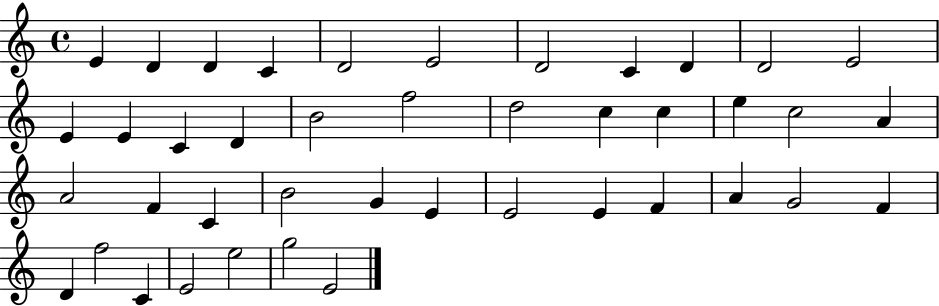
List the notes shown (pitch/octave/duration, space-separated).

E4/q D4/q D4/q C4/q D4/h E4/h D4/h C4/q D4/q D4/h E4/h E4/q E4/q C4/q D4/q B4/h F5/h D5/h C5/q C5/q E5/q C5/h A4/q A4/h F4/q C4/q B4/h G4/q E4/q E4/h E4/q F4/q A4/q G4/h F4/q D4/q F5/h C4/q E4/h E5/h G5/h E4/h